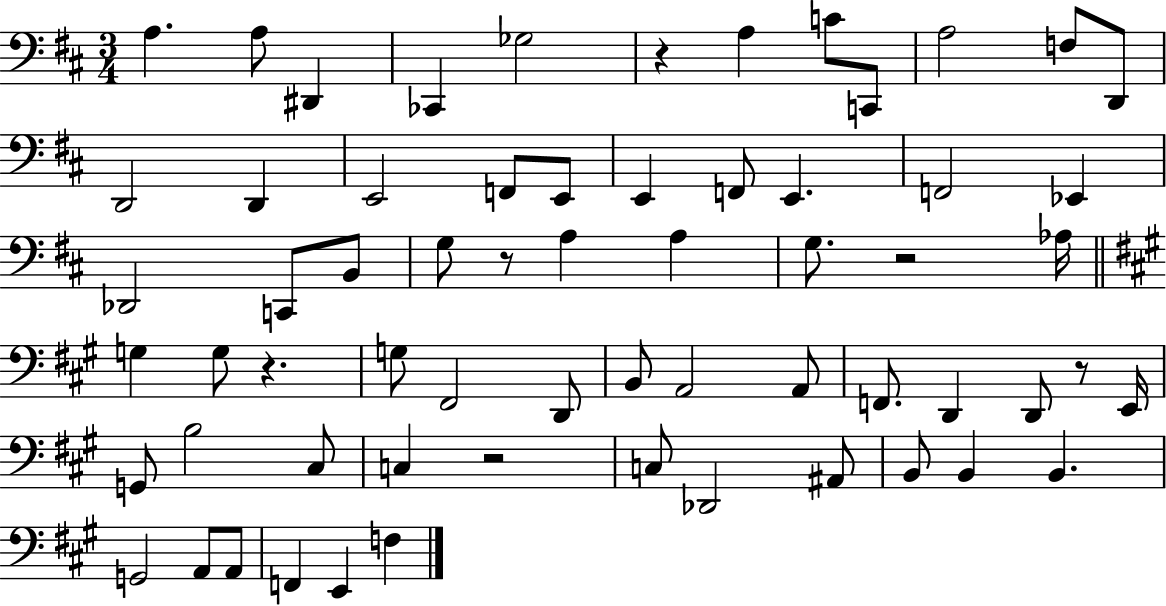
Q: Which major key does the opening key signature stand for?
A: D major